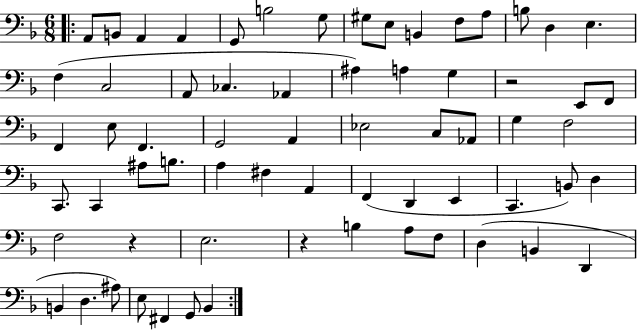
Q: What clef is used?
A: bass